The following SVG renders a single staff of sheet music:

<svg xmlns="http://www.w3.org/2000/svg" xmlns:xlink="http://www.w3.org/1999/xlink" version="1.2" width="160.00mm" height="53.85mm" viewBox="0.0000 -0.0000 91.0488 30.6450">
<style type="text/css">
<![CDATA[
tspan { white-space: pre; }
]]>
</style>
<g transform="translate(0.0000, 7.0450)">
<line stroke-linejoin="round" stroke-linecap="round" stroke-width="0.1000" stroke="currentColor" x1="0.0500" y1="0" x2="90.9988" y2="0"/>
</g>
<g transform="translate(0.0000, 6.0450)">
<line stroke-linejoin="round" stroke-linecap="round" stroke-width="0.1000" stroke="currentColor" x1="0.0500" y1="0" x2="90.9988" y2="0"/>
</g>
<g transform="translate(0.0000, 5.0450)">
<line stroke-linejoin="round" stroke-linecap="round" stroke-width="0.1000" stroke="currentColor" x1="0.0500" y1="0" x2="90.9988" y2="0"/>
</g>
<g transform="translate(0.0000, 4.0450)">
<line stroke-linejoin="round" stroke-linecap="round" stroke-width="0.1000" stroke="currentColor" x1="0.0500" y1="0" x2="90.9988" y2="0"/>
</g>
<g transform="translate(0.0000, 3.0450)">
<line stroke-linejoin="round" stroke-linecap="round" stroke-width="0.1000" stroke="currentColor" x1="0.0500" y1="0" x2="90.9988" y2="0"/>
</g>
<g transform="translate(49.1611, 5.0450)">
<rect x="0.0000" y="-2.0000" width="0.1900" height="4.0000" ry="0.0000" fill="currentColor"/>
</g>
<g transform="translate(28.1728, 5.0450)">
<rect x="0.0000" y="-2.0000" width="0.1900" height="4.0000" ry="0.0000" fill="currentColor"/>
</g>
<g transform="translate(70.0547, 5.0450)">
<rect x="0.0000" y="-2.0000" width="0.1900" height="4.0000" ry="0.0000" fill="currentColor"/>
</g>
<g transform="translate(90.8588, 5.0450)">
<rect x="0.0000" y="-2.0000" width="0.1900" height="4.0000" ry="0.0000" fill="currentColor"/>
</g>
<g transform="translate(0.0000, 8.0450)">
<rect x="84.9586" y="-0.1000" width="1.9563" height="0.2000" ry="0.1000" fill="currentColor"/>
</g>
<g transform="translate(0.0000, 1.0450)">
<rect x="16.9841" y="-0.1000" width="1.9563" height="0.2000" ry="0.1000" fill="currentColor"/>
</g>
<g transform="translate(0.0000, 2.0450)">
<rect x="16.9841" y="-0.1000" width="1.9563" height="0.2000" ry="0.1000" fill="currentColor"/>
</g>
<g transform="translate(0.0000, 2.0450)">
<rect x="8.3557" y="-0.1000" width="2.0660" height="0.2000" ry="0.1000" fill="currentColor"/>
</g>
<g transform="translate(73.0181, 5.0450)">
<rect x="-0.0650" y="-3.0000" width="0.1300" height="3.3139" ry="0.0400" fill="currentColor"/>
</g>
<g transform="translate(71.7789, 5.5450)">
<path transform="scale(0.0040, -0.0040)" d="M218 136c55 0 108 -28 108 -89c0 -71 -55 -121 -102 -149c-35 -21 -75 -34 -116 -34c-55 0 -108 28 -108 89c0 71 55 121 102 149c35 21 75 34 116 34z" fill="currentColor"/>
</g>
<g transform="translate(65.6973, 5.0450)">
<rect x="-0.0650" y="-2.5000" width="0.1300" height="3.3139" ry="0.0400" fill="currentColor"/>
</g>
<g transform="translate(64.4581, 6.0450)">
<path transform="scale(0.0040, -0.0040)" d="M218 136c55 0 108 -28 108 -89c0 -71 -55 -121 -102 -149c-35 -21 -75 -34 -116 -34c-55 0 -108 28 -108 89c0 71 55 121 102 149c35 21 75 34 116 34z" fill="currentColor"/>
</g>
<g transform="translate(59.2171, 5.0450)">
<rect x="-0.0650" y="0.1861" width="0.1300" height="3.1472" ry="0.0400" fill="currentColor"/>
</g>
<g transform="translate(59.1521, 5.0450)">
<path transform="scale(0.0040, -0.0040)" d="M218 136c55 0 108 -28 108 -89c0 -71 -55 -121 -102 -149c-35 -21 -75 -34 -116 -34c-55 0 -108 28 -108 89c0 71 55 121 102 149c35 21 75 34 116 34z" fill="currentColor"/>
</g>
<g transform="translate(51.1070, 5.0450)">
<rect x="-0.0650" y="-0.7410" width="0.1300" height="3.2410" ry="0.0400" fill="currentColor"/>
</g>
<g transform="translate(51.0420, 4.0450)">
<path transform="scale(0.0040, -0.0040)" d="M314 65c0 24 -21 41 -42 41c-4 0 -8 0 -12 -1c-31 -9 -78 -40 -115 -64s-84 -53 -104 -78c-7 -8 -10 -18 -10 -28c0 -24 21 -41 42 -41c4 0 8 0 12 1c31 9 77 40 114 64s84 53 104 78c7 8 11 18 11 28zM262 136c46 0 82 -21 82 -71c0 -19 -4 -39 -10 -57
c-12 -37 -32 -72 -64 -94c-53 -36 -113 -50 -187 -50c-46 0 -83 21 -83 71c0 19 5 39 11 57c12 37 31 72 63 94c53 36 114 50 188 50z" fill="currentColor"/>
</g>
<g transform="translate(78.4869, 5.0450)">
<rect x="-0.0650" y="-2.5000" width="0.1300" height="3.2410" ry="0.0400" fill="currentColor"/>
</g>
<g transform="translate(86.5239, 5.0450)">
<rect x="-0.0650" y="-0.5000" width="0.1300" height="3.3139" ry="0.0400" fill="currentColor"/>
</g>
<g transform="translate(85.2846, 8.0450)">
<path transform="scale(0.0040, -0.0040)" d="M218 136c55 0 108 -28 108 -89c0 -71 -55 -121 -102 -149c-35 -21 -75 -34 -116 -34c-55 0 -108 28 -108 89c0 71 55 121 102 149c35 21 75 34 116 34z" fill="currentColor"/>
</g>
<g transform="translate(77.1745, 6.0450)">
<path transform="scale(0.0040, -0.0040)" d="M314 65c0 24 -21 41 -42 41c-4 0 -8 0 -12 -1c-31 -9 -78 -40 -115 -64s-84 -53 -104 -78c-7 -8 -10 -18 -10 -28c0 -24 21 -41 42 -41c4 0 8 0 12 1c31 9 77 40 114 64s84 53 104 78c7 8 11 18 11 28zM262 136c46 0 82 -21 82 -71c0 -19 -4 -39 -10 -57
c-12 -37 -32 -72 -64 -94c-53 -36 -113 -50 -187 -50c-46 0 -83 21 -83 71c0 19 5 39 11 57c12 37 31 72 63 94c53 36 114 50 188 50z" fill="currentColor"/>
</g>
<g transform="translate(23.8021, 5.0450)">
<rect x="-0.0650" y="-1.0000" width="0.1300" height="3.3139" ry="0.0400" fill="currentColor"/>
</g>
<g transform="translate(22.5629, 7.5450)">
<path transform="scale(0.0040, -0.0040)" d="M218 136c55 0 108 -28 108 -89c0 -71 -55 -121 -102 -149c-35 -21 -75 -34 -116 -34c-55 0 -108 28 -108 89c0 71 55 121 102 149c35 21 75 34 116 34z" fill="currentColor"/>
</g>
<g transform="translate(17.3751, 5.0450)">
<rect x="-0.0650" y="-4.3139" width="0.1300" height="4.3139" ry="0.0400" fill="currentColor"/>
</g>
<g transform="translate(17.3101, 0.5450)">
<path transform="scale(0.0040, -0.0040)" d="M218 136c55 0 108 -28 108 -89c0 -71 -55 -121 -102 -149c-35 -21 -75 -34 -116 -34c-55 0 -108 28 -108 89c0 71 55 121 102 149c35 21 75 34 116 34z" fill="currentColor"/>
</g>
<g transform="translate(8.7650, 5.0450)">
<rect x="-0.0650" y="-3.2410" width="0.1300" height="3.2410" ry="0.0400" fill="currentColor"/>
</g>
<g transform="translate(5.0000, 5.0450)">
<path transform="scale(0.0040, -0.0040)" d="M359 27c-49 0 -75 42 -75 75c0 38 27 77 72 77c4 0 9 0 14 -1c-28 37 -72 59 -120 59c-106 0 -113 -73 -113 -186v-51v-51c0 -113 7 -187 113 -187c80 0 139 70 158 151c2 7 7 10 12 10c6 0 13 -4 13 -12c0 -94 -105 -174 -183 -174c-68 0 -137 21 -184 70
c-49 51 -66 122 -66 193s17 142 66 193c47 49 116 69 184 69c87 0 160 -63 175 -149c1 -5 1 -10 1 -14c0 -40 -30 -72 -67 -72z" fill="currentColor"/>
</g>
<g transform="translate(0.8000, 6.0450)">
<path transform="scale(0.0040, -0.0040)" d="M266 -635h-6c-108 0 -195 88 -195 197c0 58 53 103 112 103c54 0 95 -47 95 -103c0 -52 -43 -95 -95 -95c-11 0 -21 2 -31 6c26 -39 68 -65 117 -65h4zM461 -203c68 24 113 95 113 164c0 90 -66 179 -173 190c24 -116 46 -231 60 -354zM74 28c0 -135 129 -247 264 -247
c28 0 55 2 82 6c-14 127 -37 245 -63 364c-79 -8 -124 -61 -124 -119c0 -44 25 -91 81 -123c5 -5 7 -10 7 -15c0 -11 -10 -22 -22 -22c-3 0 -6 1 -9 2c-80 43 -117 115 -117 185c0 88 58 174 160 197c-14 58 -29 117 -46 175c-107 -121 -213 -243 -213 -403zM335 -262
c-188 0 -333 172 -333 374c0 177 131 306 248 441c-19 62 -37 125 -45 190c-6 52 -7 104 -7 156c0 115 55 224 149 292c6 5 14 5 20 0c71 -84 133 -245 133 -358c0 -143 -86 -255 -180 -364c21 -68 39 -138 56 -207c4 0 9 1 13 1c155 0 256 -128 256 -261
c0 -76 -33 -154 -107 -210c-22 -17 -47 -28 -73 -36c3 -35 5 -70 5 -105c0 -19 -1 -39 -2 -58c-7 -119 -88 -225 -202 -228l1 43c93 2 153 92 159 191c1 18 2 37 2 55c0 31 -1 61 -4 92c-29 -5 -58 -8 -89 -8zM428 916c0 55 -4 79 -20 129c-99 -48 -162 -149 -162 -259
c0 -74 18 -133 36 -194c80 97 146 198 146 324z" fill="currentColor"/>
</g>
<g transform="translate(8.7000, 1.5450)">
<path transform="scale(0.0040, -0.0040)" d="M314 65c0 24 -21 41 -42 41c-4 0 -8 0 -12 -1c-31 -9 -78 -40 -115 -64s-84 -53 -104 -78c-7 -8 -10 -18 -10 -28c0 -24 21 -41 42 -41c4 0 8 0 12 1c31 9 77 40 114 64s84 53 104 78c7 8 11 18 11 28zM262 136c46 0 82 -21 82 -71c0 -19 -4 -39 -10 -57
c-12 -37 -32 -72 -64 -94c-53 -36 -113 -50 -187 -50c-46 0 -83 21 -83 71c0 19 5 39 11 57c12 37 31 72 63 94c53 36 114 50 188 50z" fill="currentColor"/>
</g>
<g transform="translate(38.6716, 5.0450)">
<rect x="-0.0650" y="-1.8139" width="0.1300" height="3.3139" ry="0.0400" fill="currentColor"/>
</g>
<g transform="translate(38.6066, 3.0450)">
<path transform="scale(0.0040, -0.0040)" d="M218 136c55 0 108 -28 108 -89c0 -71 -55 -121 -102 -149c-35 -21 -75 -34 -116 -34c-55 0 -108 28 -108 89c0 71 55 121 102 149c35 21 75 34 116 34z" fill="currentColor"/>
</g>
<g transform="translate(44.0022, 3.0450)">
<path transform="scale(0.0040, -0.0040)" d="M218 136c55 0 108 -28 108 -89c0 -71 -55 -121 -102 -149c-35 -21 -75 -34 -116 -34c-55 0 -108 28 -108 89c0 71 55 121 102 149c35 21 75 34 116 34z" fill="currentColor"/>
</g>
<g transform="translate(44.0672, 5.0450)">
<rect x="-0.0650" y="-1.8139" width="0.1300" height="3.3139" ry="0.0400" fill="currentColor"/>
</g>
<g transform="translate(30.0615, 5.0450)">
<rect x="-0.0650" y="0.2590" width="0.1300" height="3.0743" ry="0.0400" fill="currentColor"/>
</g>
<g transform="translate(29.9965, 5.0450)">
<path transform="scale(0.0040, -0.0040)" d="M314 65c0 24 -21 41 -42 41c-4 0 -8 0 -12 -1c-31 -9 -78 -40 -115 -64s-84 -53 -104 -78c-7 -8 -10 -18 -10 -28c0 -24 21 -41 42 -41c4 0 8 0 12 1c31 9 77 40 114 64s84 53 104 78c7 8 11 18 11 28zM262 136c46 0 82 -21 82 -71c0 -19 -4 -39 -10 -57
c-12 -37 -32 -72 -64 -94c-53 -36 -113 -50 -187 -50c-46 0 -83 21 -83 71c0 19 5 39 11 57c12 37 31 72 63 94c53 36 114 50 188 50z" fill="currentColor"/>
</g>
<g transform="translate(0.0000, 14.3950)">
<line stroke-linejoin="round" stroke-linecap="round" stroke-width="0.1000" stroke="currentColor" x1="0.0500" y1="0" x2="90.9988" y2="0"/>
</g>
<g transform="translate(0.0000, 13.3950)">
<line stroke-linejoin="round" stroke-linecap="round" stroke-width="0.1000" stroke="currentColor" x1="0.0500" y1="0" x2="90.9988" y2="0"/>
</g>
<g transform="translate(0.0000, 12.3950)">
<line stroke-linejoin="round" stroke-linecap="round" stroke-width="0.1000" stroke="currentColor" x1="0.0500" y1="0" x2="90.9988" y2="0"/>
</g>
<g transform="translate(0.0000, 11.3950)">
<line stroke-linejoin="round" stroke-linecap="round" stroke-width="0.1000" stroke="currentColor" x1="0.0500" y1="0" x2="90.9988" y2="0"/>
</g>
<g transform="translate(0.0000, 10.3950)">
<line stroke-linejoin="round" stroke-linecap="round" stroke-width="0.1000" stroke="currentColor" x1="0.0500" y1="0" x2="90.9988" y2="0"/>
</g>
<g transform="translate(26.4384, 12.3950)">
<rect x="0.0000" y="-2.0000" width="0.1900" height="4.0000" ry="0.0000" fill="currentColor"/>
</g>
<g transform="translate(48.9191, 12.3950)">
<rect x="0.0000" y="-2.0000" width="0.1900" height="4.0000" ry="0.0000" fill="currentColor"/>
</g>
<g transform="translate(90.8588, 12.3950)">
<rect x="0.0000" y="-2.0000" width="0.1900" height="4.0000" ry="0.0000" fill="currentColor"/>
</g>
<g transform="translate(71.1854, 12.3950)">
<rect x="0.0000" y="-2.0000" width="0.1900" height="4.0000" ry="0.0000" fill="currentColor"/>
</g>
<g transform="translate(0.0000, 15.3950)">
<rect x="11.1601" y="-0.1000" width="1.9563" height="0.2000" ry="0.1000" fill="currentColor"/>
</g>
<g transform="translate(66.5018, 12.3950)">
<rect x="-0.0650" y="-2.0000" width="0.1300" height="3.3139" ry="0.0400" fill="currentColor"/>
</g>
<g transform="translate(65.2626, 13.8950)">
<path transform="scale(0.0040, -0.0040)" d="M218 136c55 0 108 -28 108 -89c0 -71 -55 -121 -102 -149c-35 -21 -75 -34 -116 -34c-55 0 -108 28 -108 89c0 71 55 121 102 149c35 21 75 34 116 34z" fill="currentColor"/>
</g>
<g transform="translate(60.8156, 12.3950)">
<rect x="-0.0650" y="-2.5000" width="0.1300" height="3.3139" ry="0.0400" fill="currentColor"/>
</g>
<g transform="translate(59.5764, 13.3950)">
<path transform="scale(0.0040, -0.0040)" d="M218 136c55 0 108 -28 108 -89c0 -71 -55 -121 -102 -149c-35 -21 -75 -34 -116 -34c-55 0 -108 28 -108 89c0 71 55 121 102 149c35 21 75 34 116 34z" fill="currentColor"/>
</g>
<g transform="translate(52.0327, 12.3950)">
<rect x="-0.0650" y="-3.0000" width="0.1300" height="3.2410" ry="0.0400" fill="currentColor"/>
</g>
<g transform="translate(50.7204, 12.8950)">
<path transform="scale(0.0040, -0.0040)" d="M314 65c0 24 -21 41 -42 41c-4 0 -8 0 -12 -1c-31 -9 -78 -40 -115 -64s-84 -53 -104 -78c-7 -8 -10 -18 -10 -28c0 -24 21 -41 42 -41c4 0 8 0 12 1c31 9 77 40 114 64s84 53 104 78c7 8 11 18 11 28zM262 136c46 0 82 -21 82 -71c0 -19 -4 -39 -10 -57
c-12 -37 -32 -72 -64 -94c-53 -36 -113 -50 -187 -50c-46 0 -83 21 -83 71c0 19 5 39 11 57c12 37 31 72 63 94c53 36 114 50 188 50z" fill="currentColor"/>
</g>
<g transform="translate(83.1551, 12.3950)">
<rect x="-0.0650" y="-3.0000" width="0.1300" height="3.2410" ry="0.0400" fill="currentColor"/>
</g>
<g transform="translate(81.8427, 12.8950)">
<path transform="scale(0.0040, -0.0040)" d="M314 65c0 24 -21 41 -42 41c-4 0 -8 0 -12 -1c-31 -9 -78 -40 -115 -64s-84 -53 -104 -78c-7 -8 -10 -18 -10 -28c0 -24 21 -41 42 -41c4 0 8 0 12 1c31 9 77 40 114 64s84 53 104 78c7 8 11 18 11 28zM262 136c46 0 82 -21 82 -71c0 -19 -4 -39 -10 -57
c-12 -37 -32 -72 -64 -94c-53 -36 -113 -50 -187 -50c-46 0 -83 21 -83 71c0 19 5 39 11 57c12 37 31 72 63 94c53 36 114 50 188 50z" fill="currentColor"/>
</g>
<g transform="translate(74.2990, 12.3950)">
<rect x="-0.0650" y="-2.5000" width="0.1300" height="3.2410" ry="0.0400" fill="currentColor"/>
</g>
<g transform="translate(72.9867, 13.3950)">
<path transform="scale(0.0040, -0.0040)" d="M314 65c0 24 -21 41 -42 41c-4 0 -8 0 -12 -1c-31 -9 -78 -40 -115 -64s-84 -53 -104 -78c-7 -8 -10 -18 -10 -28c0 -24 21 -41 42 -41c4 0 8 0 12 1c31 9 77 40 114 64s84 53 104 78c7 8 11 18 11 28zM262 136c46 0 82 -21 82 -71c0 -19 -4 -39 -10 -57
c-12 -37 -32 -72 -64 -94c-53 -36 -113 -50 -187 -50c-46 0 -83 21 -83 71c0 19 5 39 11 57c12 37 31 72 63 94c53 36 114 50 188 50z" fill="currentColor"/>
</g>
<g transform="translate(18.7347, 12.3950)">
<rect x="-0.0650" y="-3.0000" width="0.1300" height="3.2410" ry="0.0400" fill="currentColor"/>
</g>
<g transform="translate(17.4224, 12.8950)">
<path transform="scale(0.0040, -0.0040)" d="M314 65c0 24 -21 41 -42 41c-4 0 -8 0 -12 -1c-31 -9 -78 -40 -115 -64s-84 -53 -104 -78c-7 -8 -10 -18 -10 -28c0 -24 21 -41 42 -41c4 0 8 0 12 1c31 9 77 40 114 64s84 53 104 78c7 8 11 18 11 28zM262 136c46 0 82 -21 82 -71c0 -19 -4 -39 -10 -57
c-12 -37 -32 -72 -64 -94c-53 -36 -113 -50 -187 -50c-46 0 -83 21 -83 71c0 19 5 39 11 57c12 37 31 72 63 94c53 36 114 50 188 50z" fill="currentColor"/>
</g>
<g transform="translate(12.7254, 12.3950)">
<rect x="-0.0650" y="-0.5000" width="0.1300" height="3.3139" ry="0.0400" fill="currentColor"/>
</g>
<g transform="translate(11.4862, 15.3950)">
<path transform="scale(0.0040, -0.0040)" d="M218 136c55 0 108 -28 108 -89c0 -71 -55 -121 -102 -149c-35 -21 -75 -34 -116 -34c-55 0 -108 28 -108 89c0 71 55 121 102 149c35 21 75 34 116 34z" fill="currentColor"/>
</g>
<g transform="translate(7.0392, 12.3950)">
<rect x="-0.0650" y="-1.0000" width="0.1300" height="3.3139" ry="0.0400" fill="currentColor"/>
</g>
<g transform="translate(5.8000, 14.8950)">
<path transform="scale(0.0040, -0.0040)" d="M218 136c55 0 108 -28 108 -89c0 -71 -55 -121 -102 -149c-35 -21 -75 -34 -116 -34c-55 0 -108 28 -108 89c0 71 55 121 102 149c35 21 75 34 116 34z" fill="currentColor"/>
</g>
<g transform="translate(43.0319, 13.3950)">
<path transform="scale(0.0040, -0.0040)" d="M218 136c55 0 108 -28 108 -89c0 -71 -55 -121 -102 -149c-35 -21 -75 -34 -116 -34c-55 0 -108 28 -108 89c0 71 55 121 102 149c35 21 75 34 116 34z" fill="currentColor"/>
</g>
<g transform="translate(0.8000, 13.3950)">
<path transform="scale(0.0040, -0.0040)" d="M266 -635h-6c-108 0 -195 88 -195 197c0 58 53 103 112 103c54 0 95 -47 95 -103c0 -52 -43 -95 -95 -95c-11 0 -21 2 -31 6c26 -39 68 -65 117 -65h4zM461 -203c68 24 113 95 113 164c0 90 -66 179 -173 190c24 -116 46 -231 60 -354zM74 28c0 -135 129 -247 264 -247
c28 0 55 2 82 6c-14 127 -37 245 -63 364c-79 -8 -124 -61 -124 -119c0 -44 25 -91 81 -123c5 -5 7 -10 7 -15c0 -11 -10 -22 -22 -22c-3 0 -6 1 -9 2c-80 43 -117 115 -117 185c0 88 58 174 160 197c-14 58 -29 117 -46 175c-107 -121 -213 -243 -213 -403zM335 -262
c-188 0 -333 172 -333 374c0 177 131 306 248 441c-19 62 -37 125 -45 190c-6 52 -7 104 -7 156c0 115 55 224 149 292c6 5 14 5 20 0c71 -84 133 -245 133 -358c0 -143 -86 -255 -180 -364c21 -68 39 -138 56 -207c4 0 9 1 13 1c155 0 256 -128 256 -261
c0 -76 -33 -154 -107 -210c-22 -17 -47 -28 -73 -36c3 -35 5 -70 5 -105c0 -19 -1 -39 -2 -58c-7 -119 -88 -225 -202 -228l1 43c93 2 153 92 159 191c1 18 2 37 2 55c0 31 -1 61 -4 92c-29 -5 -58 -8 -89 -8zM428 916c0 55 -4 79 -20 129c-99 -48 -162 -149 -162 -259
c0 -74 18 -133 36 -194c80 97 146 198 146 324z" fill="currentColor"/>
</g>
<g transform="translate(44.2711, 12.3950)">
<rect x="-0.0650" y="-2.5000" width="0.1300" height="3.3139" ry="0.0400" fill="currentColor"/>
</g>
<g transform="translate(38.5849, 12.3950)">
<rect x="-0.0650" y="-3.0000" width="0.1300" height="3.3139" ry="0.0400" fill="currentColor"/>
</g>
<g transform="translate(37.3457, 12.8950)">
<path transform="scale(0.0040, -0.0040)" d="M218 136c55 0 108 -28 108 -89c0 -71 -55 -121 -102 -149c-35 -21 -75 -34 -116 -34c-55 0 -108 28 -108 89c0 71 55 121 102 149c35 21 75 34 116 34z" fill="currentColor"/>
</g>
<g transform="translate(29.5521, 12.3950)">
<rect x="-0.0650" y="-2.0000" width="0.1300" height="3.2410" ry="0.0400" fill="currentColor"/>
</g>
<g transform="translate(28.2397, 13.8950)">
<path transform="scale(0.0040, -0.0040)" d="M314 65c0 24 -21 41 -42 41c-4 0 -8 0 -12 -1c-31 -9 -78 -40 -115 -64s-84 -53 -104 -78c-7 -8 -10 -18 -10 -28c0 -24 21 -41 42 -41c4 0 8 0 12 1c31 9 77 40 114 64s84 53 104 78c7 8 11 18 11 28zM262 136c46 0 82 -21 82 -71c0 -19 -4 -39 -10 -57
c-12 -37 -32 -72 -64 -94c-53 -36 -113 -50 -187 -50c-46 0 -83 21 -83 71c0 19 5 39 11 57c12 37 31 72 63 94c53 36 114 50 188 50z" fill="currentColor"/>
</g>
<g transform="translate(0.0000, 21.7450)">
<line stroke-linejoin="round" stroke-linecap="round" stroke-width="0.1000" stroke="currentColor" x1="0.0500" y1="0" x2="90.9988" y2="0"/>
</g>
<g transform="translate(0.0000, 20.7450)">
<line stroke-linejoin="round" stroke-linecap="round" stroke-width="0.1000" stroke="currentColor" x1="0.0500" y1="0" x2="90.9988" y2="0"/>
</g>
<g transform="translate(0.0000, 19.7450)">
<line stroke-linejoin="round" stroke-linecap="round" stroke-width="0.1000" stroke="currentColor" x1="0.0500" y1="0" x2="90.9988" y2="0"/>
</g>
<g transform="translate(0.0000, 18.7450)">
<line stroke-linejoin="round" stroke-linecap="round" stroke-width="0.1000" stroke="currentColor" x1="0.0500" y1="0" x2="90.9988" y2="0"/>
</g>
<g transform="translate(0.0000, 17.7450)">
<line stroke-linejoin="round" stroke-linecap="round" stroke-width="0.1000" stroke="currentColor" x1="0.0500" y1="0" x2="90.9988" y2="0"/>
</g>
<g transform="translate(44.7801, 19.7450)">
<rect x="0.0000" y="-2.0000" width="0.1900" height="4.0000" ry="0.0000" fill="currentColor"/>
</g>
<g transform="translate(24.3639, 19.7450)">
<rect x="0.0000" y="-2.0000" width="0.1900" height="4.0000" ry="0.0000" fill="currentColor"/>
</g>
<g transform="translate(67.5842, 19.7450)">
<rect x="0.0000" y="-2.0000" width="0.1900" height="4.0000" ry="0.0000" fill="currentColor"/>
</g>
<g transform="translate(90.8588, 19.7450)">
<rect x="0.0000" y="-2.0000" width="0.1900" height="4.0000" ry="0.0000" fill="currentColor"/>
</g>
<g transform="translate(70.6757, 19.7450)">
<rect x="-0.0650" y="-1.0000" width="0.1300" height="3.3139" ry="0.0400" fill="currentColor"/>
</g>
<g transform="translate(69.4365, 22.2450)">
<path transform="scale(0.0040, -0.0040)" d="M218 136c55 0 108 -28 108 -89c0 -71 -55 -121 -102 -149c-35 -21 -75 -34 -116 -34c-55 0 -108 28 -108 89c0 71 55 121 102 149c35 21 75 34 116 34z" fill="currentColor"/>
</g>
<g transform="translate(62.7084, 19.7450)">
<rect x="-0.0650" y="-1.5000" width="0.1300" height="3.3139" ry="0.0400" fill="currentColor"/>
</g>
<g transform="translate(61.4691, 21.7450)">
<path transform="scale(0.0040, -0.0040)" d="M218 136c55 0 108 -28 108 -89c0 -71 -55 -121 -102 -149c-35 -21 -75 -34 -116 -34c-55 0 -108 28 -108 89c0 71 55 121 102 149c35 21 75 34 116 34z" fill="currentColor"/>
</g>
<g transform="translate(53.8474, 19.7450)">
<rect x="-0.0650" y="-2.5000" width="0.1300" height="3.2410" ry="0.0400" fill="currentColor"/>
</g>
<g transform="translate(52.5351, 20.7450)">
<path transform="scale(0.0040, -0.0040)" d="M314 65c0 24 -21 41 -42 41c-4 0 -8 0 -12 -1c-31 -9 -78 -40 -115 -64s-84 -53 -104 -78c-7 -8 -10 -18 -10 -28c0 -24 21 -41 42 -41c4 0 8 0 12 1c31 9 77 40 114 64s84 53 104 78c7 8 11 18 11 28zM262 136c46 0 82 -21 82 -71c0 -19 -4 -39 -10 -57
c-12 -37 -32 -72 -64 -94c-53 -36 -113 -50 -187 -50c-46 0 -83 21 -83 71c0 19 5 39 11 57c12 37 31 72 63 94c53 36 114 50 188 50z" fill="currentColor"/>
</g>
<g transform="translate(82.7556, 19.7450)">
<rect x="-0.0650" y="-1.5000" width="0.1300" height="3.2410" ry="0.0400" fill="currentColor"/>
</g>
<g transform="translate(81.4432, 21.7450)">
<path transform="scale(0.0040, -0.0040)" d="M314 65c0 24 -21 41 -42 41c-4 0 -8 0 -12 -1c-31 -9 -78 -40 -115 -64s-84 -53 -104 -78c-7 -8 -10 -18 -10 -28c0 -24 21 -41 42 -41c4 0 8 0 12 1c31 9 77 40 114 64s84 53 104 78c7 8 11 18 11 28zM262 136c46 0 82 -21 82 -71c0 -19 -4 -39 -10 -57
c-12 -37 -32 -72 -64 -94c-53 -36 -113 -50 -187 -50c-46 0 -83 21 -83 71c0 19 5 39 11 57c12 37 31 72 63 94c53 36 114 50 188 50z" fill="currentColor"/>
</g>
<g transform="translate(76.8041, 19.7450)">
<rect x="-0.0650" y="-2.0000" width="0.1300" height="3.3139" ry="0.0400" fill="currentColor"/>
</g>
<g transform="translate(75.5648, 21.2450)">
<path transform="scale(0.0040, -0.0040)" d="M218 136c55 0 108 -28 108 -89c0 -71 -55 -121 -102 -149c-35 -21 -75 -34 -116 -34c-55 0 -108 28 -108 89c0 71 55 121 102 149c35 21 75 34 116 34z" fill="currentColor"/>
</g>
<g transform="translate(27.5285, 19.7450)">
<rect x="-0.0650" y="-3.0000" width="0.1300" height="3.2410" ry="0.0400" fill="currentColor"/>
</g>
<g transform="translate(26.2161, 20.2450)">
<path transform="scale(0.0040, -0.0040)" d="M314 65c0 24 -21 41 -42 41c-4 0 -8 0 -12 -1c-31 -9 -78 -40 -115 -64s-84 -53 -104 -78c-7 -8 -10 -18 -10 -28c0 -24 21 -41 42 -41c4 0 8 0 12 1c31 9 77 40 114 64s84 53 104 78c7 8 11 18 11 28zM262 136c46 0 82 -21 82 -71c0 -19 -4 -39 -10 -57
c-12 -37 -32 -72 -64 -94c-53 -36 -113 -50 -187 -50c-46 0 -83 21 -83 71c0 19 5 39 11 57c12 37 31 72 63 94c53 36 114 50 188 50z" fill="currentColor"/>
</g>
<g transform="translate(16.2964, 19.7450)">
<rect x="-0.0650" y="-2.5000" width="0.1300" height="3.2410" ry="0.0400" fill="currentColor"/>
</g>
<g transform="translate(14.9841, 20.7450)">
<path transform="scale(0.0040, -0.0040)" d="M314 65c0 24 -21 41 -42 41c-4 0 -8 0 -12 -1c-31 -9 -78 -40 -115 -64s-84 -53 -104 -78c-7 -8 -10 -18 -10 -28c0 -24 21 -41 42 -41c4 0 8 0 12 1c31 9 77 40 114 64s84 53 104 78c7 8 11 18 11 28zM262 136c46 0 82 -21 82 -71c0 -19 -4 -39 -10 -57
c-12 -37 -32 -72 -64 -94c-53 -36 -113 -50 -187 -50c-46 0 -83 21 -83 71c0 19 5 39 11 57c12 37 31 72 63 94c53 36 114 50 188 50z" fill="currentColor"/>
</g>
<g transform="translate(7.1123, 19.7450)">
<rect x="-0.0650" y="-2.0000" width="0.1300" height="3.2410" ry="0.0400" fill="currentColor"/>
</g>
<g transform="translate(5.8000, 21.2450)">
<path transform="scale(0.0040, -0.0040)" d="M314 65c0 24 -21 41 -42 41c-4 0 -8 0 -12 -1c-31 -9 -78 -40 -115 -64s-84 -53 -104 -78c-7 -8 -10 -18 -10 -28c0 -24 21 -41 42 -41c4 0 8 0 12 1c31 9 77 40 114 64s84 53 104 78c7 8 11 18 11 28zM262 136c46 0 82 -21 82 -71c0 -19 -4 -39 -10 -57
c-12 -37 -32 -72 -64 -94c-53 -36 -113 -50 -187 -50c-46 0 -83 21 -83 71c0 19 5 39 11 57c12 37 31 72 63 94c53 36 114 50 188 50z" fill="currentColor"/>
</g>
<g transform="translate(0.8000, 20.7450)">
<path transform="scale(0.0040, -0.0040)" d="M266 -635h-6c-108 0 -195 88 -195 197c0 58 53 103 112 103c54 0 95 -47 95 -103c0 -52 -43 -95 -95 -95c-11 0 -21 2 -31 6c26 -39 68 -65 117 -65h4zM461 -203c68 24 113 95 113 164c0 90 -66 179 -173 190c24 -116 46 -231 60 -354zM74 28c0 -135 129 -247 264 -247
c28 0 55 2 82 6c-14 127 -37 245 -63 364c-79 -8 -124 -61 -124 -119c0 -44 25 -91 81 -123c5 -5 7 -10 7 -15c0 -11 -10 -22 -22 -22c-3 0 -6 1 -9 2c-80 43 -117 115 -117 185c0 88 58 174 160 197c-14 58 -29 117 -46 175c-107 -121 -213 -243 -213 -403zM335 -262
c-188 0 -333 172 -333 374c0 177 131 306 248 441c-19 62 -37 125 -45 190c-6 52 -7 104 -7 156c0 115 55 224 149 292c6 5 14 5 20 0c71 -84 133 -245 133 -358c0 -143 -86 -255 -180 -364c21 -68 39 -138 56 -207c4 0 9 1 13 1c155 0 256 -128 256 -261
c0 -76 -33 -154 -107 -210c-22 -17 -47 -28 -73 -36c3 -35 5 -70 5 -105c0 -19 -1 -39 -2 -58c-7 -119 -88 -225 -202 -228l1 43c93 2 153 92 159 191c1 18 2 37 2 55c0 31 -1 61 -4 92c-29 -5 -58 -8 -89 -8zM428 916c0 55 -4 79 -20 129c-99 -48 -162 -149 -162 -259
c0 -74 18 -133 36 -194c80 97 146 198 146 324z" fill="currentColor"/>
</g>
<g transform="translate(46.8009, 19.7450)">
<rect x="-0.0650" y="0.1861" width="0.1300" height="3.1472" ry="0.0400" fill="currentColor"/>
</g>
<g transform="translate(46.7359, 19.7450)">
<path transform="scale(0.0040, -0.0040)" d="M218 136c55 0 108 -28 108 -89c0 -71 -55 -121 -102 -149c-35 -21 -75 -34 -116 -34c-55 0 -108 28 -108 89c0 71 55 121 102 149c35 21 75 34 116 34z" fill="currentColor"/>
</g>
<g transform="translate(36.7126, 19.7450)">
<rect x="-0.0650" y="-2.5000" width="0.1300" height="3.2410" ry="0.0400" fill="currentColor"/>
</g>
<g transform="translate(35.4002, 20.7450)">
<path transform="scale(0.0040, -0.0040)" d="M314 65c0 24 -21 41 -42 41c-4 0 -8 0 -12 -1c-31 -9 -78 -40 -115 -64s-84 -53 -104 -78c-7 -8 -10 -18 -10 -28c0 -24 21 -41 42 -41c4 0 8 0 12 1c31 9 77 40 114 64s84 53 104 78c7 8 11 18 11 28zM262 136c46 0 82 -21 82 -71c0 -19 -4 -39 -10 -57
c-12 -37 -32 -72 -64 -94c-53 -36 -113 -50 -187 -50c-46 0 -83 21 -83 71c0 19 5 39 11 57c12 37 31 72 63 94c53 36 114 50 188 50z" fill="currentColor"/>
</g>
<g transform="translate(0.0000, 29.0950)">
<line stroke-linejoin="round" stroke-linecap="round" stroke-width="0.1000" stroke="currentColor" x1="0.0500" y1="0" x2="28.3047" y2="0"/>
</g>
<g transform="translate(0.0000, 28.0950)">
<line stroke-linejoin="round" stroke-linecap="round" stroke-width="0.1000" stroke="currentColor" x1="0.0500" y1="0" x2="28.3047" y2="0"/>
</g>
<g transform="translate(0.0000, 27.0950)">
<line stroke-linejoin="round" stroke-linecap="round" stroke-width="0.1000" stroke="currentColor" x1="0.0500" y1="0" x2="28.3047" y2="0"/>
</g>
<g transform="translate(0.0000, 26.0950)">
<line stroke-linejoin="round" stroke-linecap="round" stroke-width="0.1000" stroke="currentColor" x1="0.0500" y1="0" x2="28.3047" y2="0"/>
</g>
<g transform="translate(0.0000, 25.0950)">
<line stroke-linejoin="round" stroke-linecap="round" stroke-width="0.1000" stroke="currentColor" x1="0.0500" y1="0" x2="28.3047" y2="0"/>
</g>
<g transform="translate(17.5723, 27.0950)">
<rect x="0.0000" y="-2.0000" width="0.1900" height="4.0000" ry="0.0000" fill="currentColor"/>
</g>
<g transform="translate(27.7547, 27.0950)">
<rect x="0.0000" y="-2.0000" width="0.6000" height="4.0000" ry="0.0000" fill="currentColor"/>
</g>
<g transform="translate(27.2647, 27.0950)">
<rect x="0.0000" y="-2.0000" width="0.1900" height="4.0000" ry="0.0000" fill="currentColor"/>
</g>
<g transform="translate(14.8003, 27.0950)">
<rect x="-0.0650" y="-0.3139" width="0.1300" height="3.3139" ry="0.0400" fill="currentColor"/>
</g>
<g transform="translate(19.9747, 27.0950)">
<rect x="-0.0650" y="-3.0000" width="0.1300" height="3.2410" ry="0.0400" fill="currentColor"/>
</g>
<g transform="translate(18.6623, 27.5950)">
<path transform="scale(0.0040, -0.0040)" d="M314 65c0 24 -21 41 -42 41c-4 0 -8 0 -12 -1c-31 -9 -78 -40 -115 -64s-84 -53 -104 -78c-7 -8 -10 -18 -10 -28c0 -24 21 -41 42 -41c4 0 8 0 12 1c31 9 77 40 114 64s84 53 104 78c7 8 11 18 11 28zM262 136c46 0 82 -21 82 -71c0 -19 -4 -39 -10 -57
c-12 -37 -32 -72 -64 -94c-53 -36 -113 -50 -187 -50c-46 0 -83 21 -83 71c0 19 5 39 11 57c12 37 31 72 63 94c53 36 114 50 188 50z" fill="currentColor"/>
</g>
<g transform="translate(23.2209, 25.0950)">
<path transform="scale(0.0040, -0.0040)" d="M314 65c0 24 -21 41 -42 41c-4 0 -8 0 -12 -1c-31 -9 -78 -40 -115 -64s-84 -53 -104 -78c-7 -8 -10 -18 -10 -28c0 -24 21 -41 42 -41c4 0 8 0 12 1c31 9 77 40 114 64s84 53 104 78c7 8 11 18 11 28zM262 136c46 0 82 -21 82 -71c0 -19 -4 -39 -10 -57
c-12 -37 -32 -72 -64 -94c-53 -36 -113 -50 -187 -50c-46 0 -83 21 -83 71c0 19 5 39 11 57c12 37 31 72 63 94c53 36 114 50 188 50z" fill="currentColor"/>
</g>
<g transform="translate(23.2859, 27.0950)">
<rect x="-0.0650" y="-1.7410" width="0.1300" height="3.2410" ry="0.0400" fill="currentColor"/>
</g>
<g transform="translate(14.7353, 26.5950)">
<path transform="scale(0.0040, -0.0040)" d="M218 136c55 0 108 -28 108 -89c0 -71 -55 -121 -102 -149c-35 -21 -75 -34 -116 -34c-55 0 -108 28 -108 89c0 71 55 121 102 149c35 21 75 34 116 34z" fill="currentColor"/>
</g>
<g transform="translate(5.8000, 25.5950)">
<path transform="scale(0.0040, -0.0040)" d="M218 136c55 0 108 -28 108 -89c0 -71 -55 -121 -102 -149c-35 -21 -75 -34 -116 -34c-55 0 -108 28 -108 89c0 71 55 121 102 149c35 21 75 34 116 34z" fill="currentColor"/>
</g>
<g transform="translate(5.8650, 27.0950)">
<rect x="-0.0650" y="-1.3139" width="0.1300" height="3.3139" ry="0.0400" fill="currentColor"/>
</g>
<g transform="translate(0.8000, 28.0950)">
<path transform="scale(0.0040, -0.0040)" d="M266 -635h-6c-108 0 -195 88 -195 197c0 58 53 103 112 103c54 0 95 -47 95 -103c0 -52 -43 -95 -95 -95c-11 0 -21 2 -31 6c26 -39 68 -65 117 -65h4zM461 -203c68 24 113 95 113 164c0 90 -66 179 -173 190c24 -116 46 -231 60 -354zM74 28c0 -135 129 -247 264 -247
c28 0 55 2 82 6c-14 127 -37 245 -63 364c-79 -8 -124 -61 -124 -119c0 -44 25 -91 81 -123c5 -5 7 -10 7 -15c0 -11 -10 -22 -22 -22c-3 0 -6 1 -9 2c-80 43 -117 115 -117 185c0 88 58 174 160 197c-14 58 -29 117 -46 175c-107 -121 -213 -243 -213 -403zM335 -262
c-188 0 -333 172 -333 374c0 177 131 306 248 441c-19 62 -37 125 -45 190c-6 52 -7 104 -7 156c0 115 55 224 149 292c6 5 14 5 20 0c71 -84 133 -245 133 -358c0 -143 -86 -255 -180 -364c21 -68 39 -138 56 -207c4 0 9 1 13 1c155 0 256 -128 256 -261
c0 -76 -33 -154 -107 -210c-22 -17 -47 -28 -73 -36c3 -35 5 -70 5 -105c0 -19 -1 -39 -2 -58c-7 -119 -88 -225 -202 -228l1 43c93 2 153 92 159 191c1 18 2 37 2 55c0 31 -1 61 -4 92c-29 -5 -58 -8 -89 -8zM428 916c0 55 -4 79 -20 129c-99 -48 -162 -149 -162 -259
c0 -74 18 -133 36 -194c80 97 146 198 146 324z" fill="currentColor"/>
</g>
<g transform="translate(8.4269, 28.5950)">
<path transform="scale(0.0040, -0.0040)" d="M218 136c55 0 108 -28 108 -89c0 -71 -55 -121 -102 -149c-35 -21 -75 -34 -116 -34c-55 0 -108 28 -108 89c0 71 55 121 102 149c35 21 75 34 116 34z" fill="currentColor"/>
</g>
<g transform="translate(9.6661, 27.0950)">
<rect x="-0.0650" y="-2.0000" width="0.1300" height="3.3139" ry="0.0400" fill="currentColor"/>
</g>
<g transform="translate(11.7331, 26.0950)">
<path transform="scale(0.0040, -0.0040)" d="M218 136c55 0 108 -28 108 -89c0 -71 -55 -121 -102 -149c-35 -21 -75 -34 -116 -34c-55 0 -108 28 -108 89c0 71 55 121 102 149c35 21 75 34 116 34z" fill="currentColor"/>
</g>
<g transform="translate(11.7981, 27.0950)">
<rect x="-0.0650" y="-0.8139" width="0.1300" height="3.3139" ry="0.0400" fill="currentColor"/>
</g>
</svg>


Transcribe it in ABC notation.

X:1
T:
M:C
L:1/8
K:C
b4 d'2 D2 | B4 f2 f2 | d4 B2 G2 | A2 G4 C2 |
D2 C2 A4 | F4 A2 G2 | A4 G2 F2 | G4 A4 |
F4 G4 | A4 G4 | B2 G4 E2 | D2 F2 E4 |
e2 F2 d2 c2 | A4 f4 |]